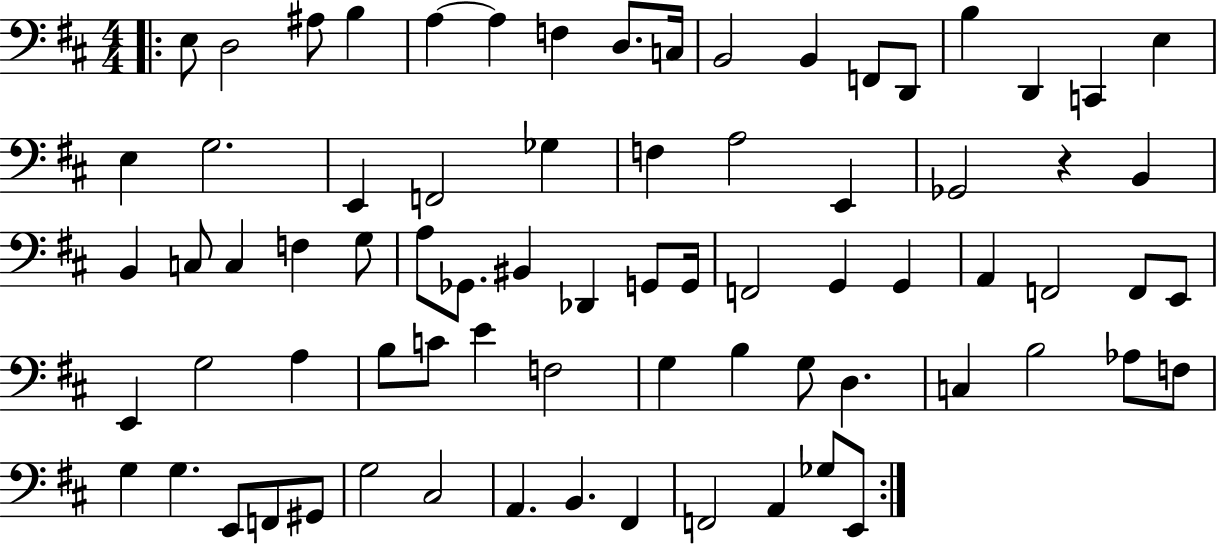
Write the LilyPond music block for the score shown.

{
  \clef bass
  \numericTimeSignature
  \time 4/4
  \key d \major
  \repeat volta 2 { \bar ".|:" e8 d2 ais8 b4 | a4~ a4 f4 d8. c16 | b,2 b,4 f,8 d,8 | b4 d,4 c,4 e4 | \break e4 g2. | e,4 f,2 ges4 | f4 a2 e,4 | ges,2 r4 b,4 | \break b,4 c8 c4 f4 g8 | a8 ges,8. bis,4 des,4 g,8 g,16 | f,2 g,4 g,4 | a,4 f,2 f,8 e,8 | \break e,4 g2 a4 | b8 c'8 e'4 f2 | g4 b4 g8 d4. | c4 b2 aes8 f8 | \break g4 g4. e,8 f,8 gis,8 | g2 cis2 | a,4. b,4. fis,4 | f,2 a,4 ges8 e,8 | \break }
}